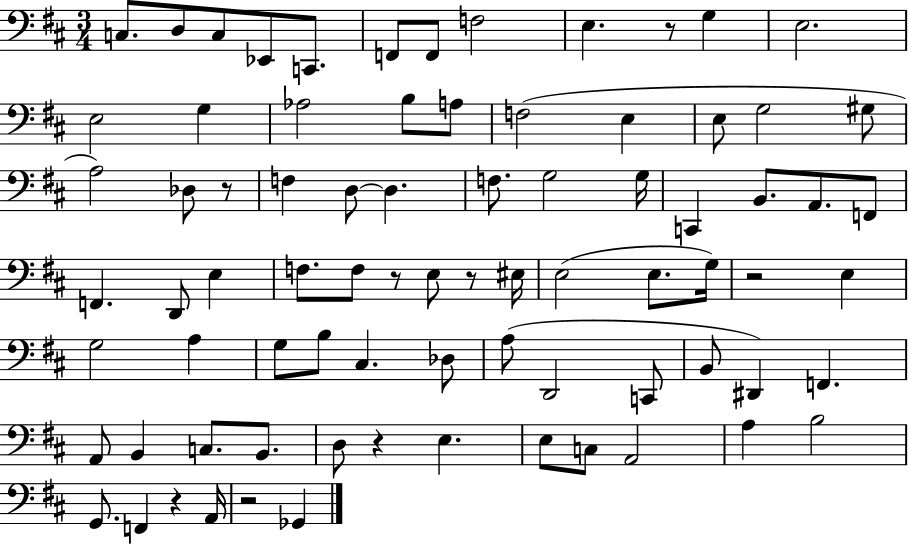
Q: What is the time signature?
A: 3/4